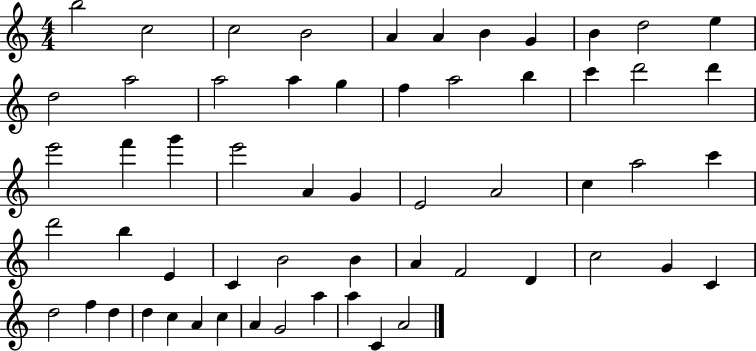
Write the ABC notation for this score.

X:1
T:
M:4/4
L:1/8
K:C
b4 c4 | c4 B4 | A2 A2 B2 G2 | B2 d4 e2 |
d4 a4 | a4 a2 g2 | f2 a4 b2 | c'2 d'4 d'2 |
e'4 f'2 g'2 | e'4 A2 G2 | E4 A4 | c2 a4 c'2 |
d'4 b2 E2 | C2 B4 B2 | A2 F4 D2 | c4 G2 C2 |
d4 f2 d2 | d2 c2 A2 c2 | A2 G4 a2 | a2 C2 A4 |]